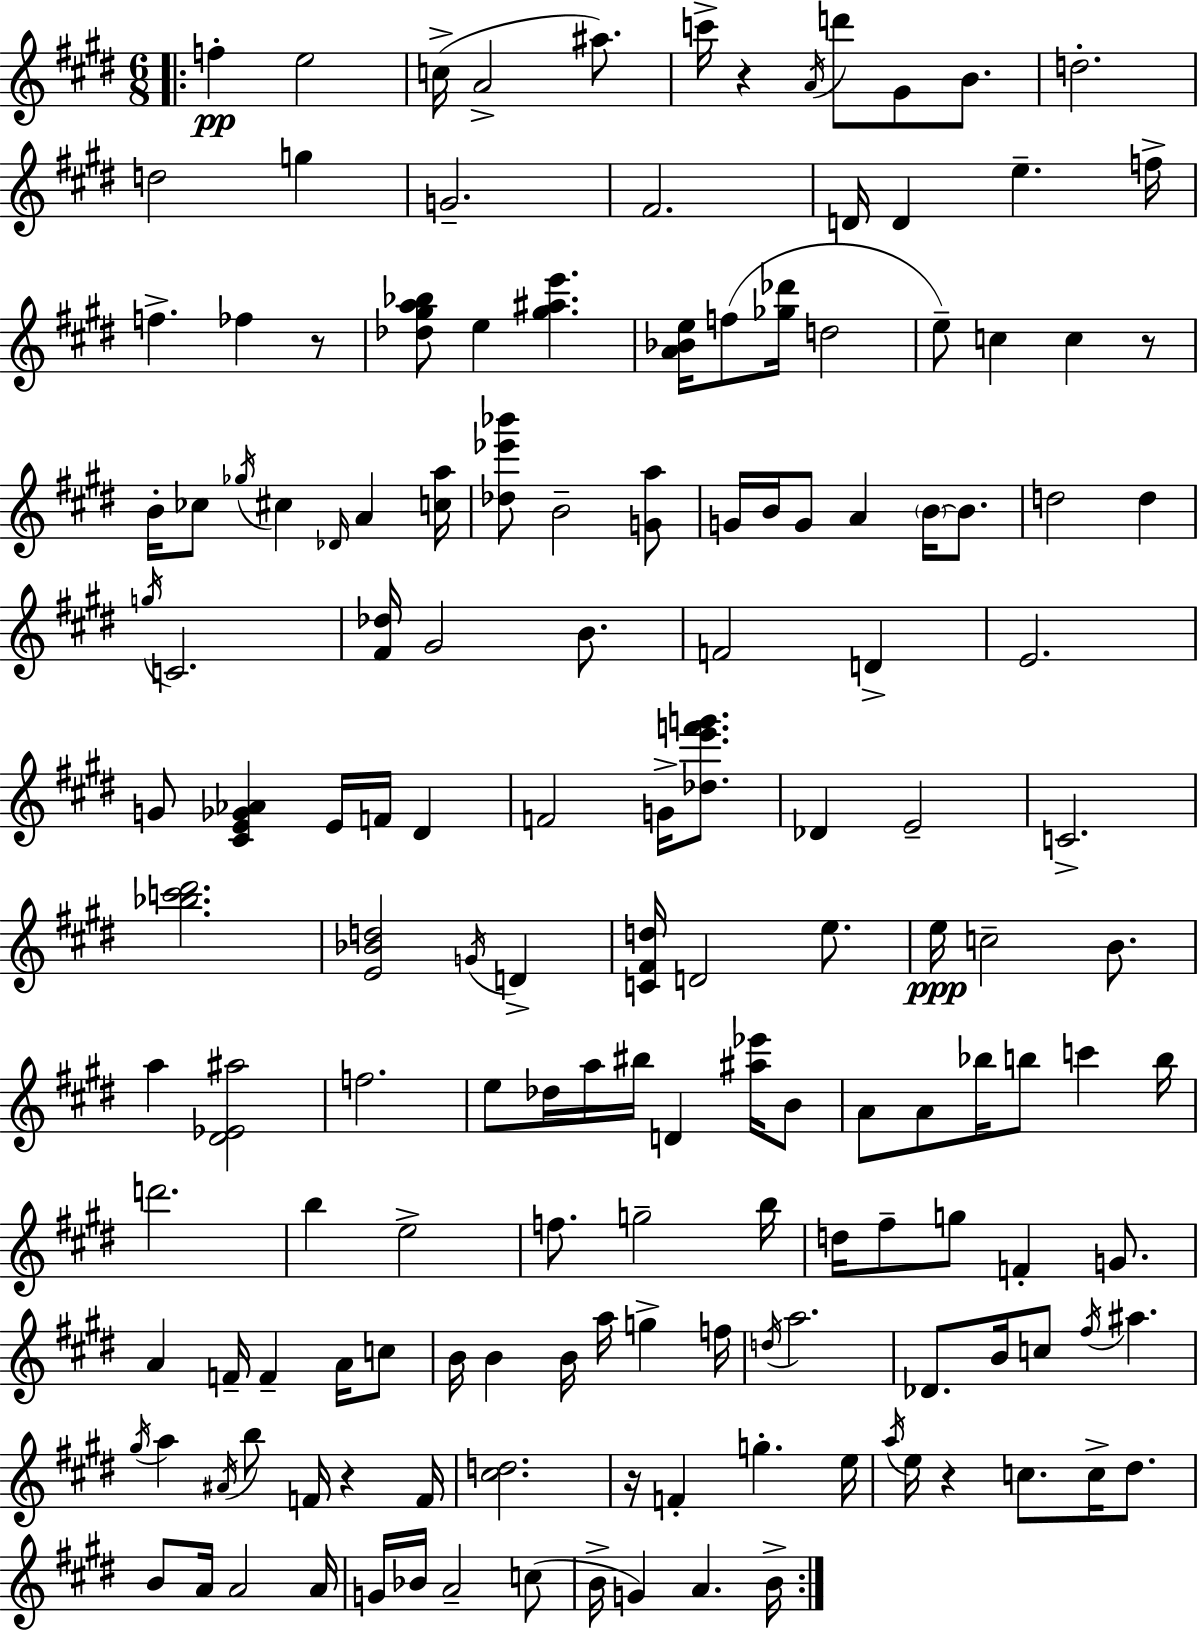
X:1
T:
M:6/8
L:1/8
K:E
|: !pp!.=f2 e4 | (!accent!=c/2 !accent!A4 ^a3/2) | !accent!=c'/2 z2 {/A/2} =d' G B3/2 | .=d6 |
=d4 =g2 | !tenuto!=G6 | F6 | =D/2 =D2 !tenuto!e3 !accent!=f/2 |
!accent!=f3 _f2 z | [_dga_b] e2 [g^ae']3 | [A_Be]/2 (=f [_g_d']/2 =d4 | !tenuto!e) =c2 =c2 z |
.B/2 _c {/_g/2} ^c2 {_D/2} A2 [=ca]/2 | [_d_e'_b'] !tenuto!=B4 [=Ga] | =G/2 B/2 =G A2 B/2- B3/2 | =d4 =d2 |
{/=g/2} =C6 | [F_d]/2 G4 B3/2 | =F4 !accent!=D2 | E6 |
=G [CE_G_A]2 E/2 =F/2 D2 | =F4 !accent!=G/2 [_de'=f'=g']3/2 | _D2 !tenuto!E4 | !accent!=C6 |
[_b=c'd']6 | [E_B=d]4 {/=G/2} !accent!=D2 | [=CF=d]/2 =D4 e3/2 | !ppp!e/2 !tenuto!=c4 B3/2 |
a2 [D_E^a]4 | =f6 | e _d/2 a/2 ^b/2 =D2 [^a_e']/2 =B | A A _b/2 =b =c'2 =b/2 |
=d'6 | b2 !accent!e4 | =f3/2 !tenuto!=g4 b/2 | =d/2 !tenuto!f =g .=F2 =G3/2 |
A2 !tenuto!=F/2 !tenuto!=F2 A/2 =c | B/2 B2 B/2 a/2 !accent!=g2 =f/2 | {/=d/2} a6 | _D3/2 B/2 =c {/f/2} ^a3 |
{/g/2} a2 {/^A/2} b =F/2 z2 =F/2 | [c=d]6 | z/2 .=F2 .=g3 e/2 | {/a/2} e/2 z2 =c3/2 !accent!=c/2 d3/2 |
B A/2 A4 A/2 | =G/2 _B/2 !tenuto!A4 (=c | !accent!B/2 =G2) A3 !accent!B/2 :|